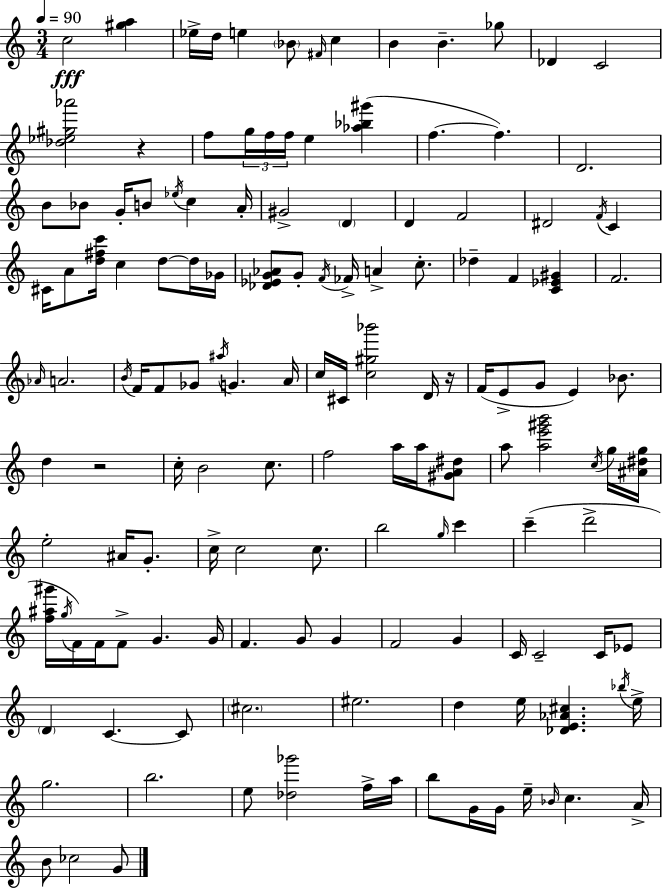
X:1
T:
M:3/4
L:1/8
Q:1/4=90
K:C
!fff!c4 [^ga]2 | !accent!_e/2 d/2 =e2 _B {^F/2} c2 | B2 !tenuto!B3 _g | _D2 C4 |
[_d_e^g_a']4 z2 | f (3g/2 f/2 f/2 e2 ([_a_b^g']2 | f3- f3) | D6 |
B _B .G/2 =B {/_e/2} c2 .A/2 | !accent!^G4 D2 | D2 F4 | ^D4 {/F/2} C2 |
^C/2 A [d^f=c']/2 =c2 d- d/2 _G/2 | [_D_EG_A] .G {/F/2} !accent!_F/2 !accent!=A2 .c3/2 | !tenuto!_d2 F2 [C_E^G]2 | F6 |
{_A/2} =A6 | {/B/2} F/2 F _G {/^a/2} =G3 =A/2 | c/2 ^C/2 [=c^g_b']4 D/2 z/2 | (F/2 !accent!E G E2) _B3/2 |
d2 z4 | .c/2 B4 c3/2 | f4 a/2 a/2 [^GA^d] | a [ae'^g'b']4 {/c/2} =g/2 [^A^d=g]/2 |
.e4 ^A/2 .G3/2 | !accent!c/2 c4 c3/2 | b4 {g/2} c'2 | (!tenuto!c'2 !accent!d'4 |
[f^a^g']/2 {/=g/2} F/2) F/2 !accent!F =G3 =G/2 | F3 G G2 | F4 G2 | C/2 !tenuto!C4 C/2 _E |
D2 C3- C | ^c6 | ^e6 | d2 e/2 [_DE_A^c]3 {/_b/2} !accent!e/2 |
g6 | b6 | e [_d_g']4 !accent!f/2 a/2 | b G/2 G/2 !tenuto!e/2 {_B/2} c3 !accent!A/2 |
B _c4 G |]